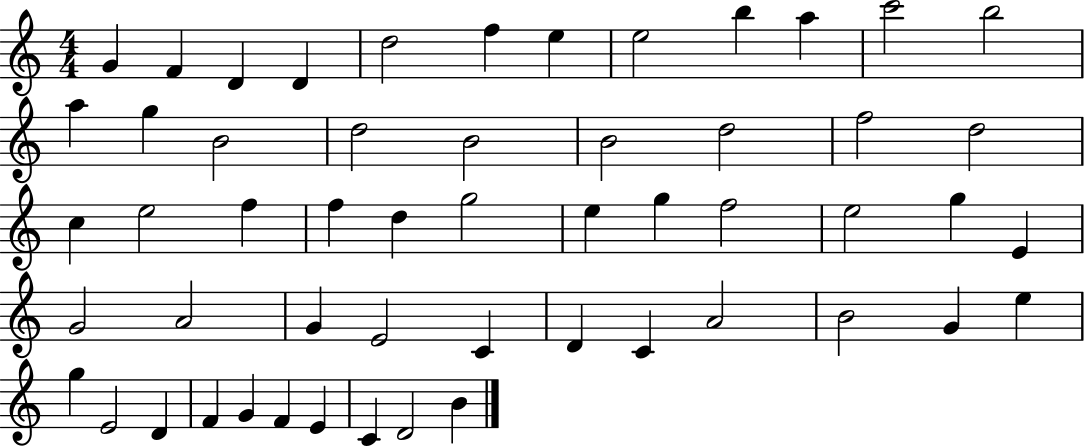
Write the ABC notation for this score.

X:1
T:
M:4/4
L:1/8
K:C
G2 F2 D2 D2 | d4 f2 e2 | e4 b2 a2 | c'4 b4 |
a2 g2 B4 | d4 B4 | B4 d4 | f4 d4 |
c2 e4 f2 | f2 d2 g4 | e2 g2 f4 | e4 g2 E2 |
G4 A4 | G2 E4 C2 | D2 C2 A4 | B4 G2 e2 |
g2 E4 D2 | F2 G2 F2 E2 | C2 D4 B2 |]